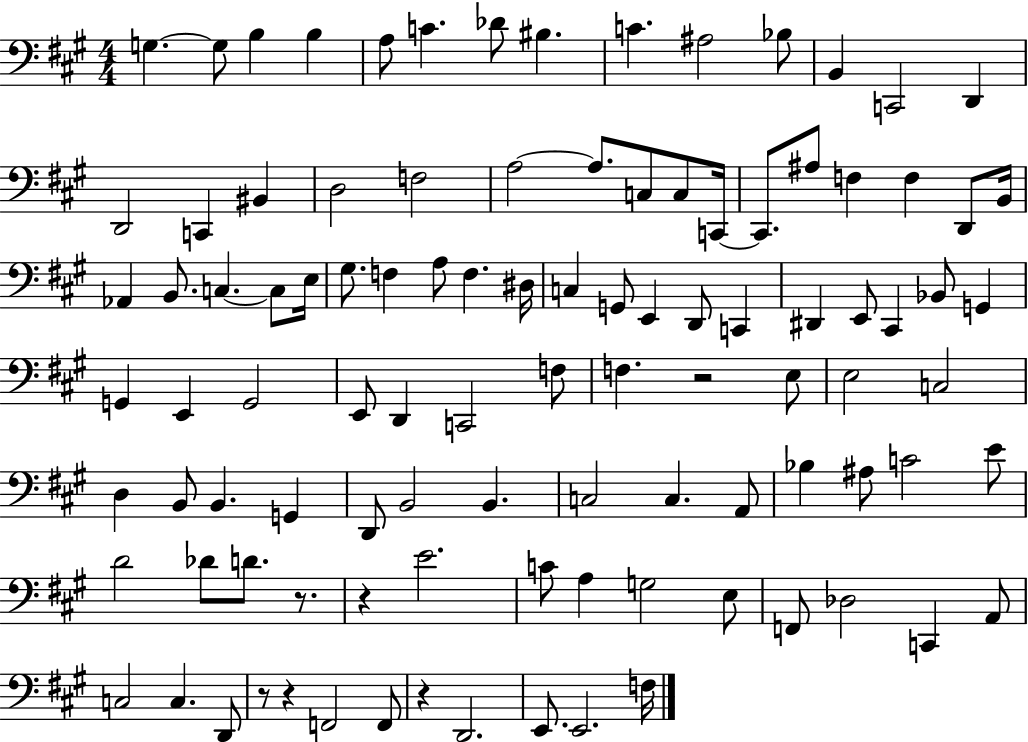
{
  \clef bass
  \numericTimeSignature
  \time 4/4
  \key a \major
  g4.~ g8 b4 b4 | a8 c'4. des'8 bis4. | c'4. ais2 bes8 | b,4 c,2 d,4 | \break d,2 c,4 bis,4 | d2 f2 | a2~ a8. c8 c8 c,16~ | c,8. ais8 f4 f4 d,8 b,16 | \break aes,4 b,8. c4.~ c8 e16 | gis8. f4 a8 f4. dis16 | c4 g,8 e,4 d,8 c,4 | dis,4 e,8 cis,4 bes,8 g,4 | \break g,4 e,4 g,2 | e,8 d,4 c,2 f8 | f4. r2 e8 | e2 c2 | \break d4 b,8 b,4. g,4 | d,8 b,2 b,4. | c2 c4. a,8 | bes4 ais8 c'2 e'8 | \break d'2 des'8 d'8. r8. | r4 e'2. | c'8 a4 g2 e8 | f,8 des2 c,4 a,8 | \break c2 c4. d,8 | r8 r4 f,2 f,8 | r4 d,2. | e,8. e,2. f16 | \break \bar "|."
}